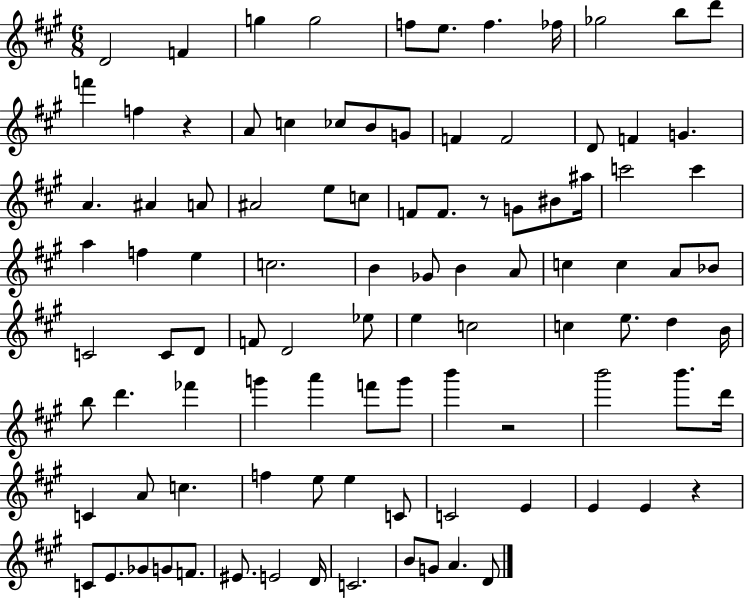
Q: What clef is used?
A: treble